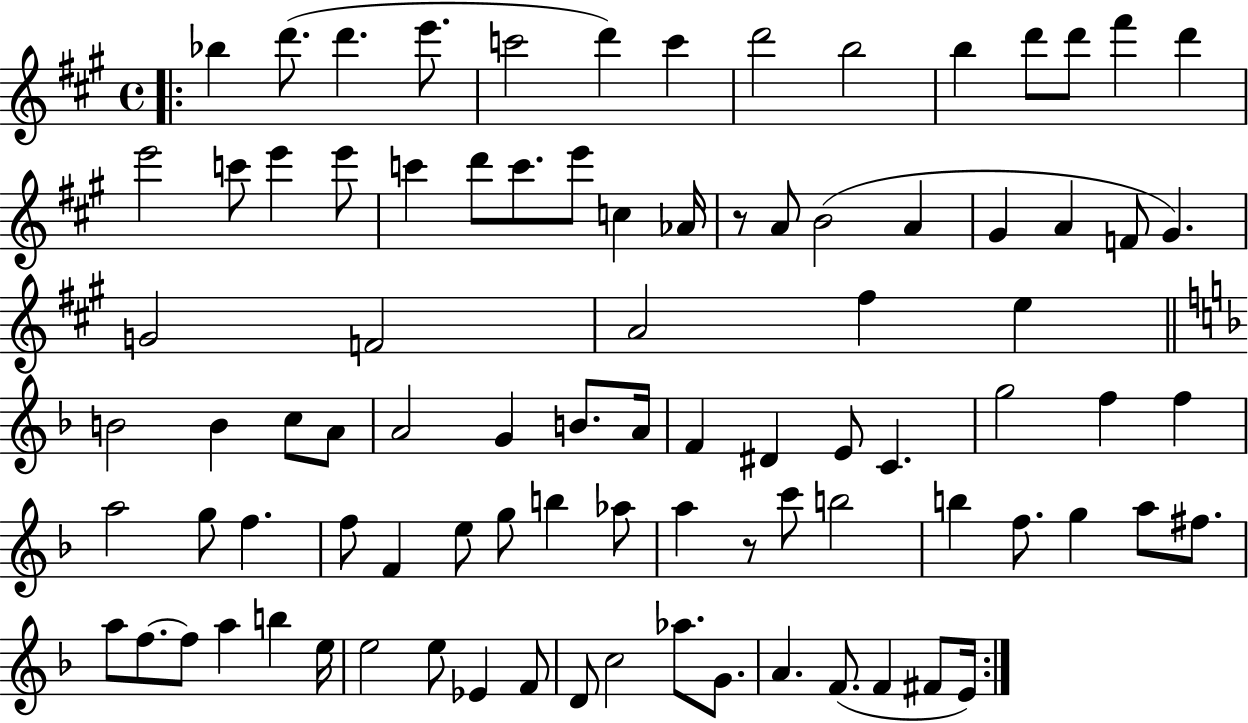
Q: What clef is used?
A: treble